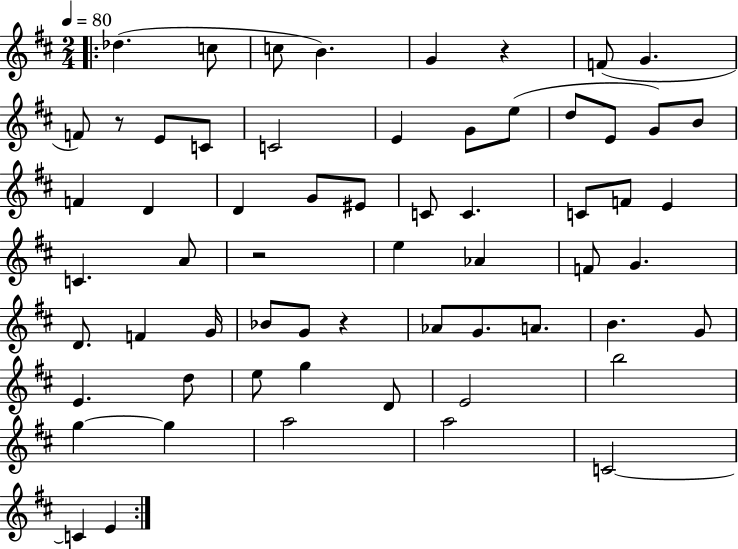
Db5/q. C5/e C5/e B4/q. G4/q R/q F4/e G4/q. F4/e R/e E4/e C4/e C4/h E4/q G4/e E5/e D5/e E4/e G4/e B4/e F4/q D4/q D4/q G4/e E#4/e C4/e C4/q. C4/e F4/e E4/q C4/q. A4/e R/h E5/q Ab4/q F4/e G4/q. D4/e. F4/q G4/s Bb4/e G4/e R/q Ab4/e G4/e. A4/e. B4/q. G4/e E4/q. D5/e E5/e G5/q D4/e E4/h B5/h G5/q G5/q A5/h A5/h C4/h C4/q E4/q